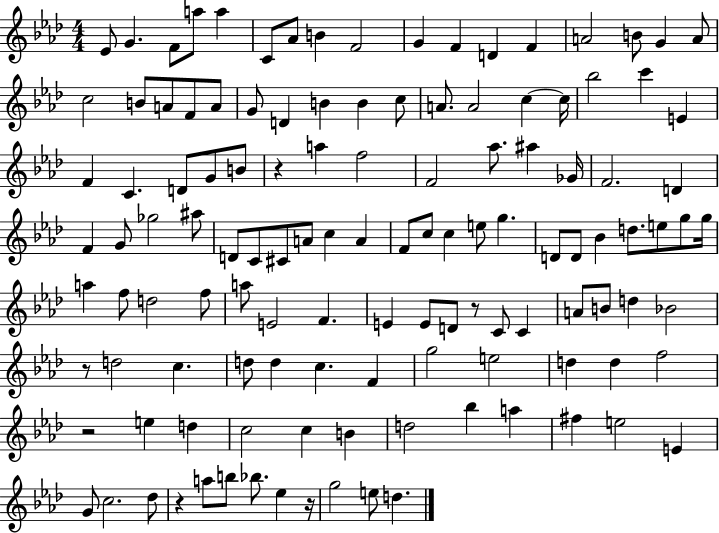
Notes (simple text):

Eb4/e G4/q. F4/e A5/e A5/q C4/e Ab4/e B4/q F4/h G4/q F4/q D4/q F4/q A4/h B4/e G4/q A4/e C5/h B4/e A4/e F4/e A4/e G4/e D4/q B4/q B4/q C5/e A4/e. A4/h C5/q C5/s Bb5/h C6/q E4/q F4/q C4/q. D4/e G4/e B4/e R/q A5/q F5/h F4/h Ab5/e. A#5/q Gb4/s F4/h. D4/q F4/q G4/e Gb5/h A#5/e D4/e C4/e C#4/e A4/e C5/q A4/q F4/e C5/e C5/q E5/e G5/q. D4/e D4/e Bb4/q D5/e. E5/e G5/e G5/s A5/q F5/e D5/h F5/e A5/e E4/h F4/q. E4/q E4/e D4/e R/e C4/e C4/q A4/e B4/e D5/q Bb4/h R/e D5/h C5/q. D5/e D5/q C5/q. F4/q G5/h E5/h D5/q D5/q F5/h R/h E5/q D5/q C5/h C5/q B4/q D5/h Bb5/q A5/q F#5/q E5/h E4/q G4/e C5/h. Db5/e R/q A5/e B5/e Bb5/e. Eb5/q R/s G5/h E5/e D5/q.